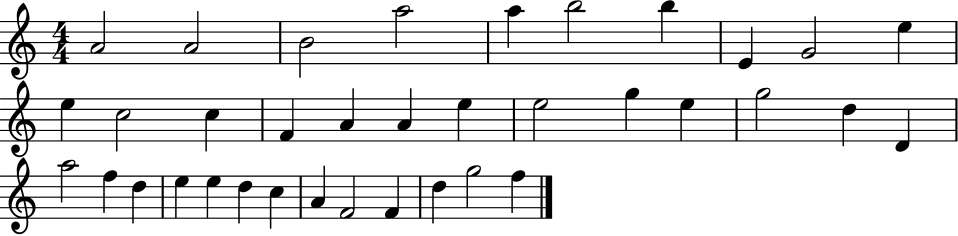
A4/h A4/h B4/h A5/h A5/q B5/h B5/q E4/q G4/h E5/q E5/q C5/h C5/q F4/q A4/q A4/q E5/q E5/h G5/q E5/q G5/h D5/q D4/q A5/h F5/q D5/q E5/q E5/q D5/q C5/q A4/q F4/h F4/q D5/q G5/h F5/q